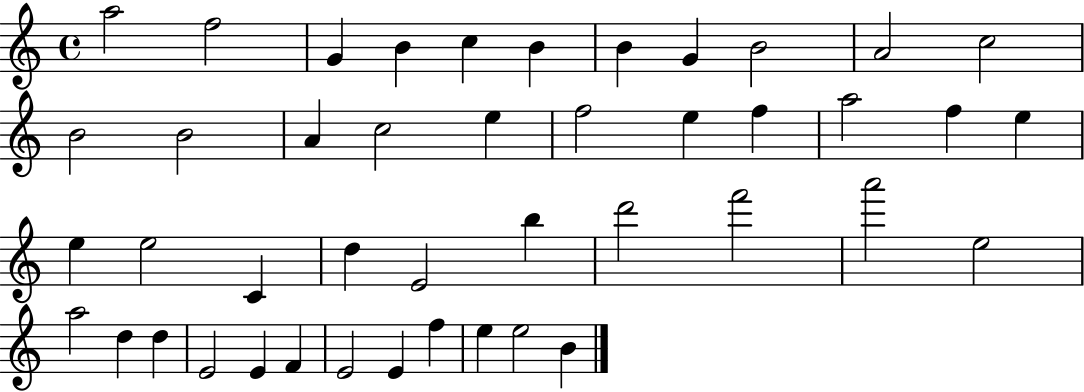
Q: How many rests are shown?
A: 0